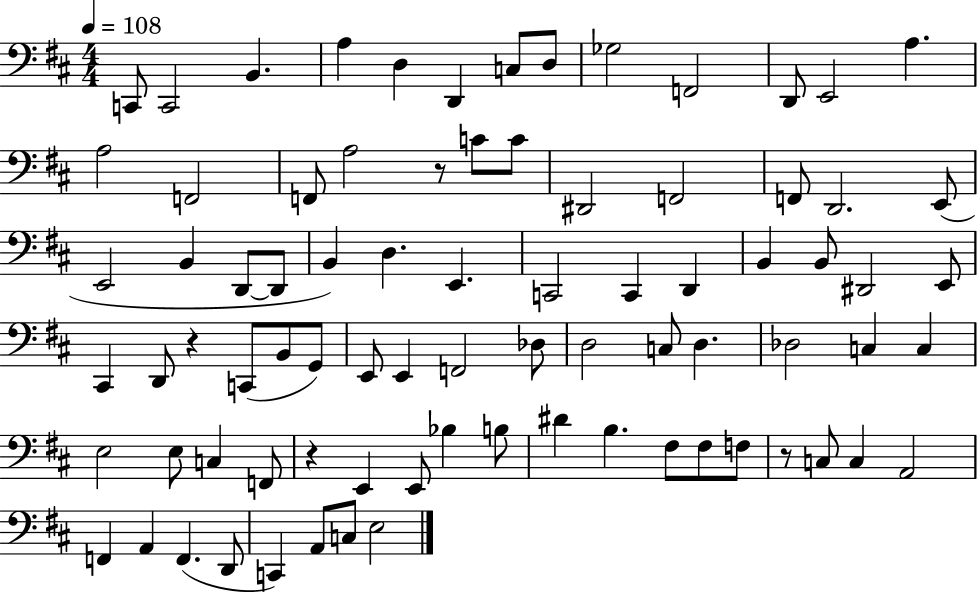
X:1
T:
M:4/4
L:1/8
Q:1/4=108
K:D clef=bass
=C,, =C,,4 B,,3 | A,2 D,2 D,,2 =C, D, | _G,4 =F,,4 | D,, E,,4 A,3 |
A,4 =F,,4 | =F,, A,4 z =C =C | ^D,,4 =F,,4 | =F,, D,,6 (E,, |
E,,4 B,,2 D,,- D,, | B,,2) D,3 E,,3 | =C,,4 =C,,2 D,,2 | B,,2 B,, ^D,,4 E,, |
C,,2 D,, z2 (=C,, B,, G,,) | E,, E,,2 =F,,4 _D, | D,4 =C, D,3 | _D,4 =C,2 =C,2 |
E,4 E, =C,2 =F,, | z2 E,,2 E,, _B,2 =B, | ^D2 B,3 F, F, =F, | z =C, =C,2 A,,4 |
=F,,2 A,,2 (=F,,3 D,, | =C,,2) A,, =C, E,4 |]